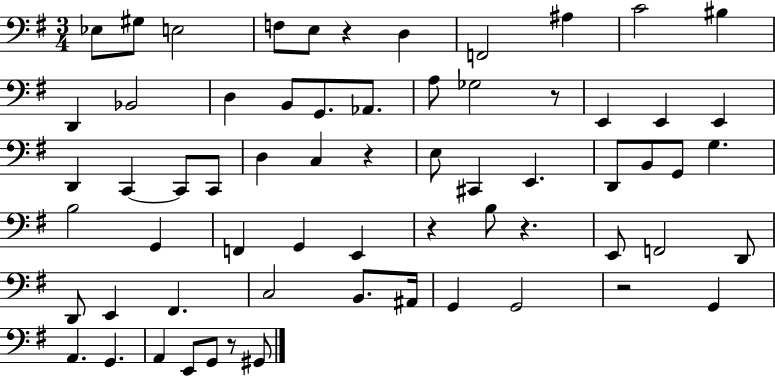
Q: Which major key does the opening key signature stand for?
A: G major